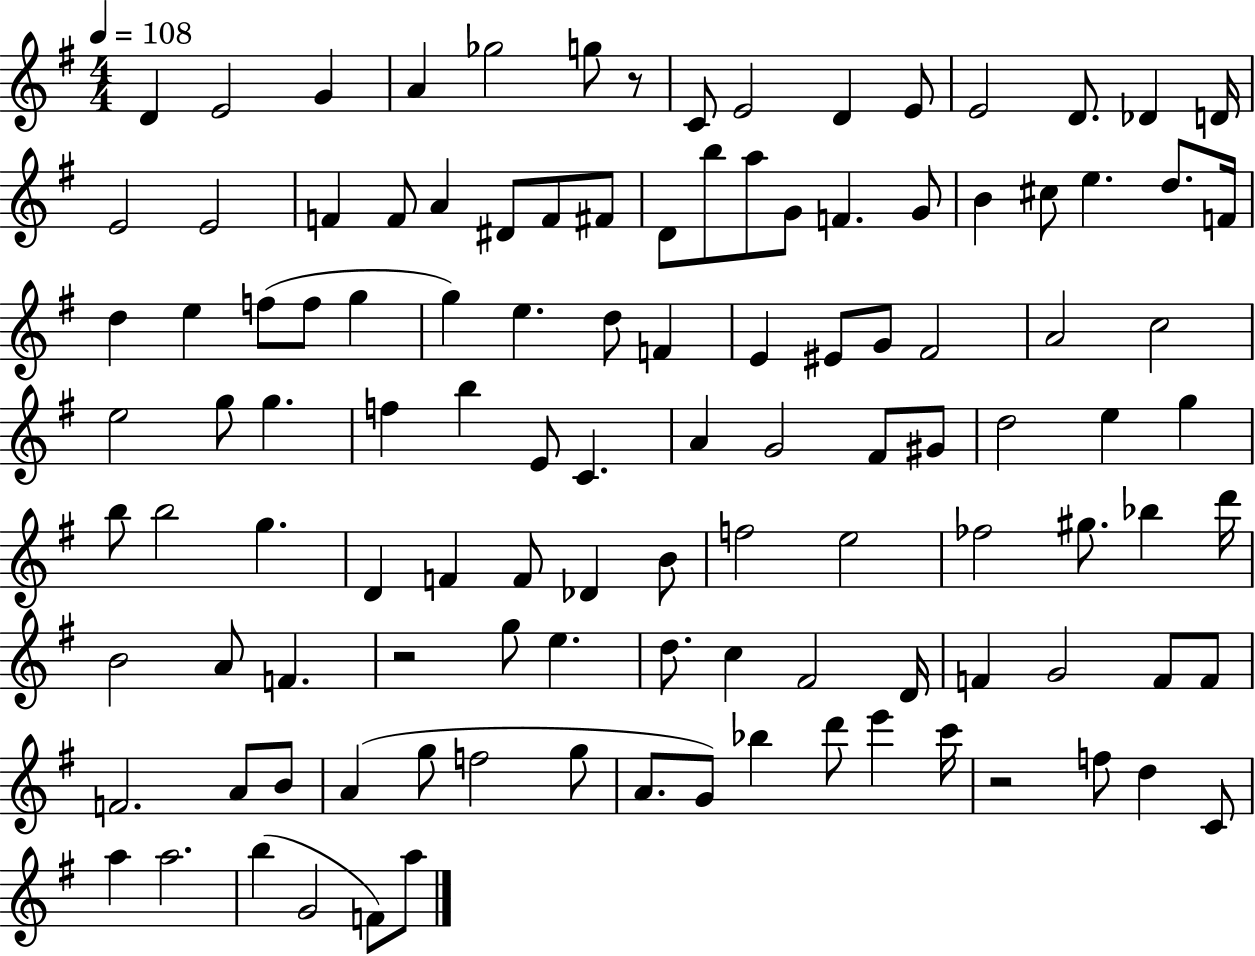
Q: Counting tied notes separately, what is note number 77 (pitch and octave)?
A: B4